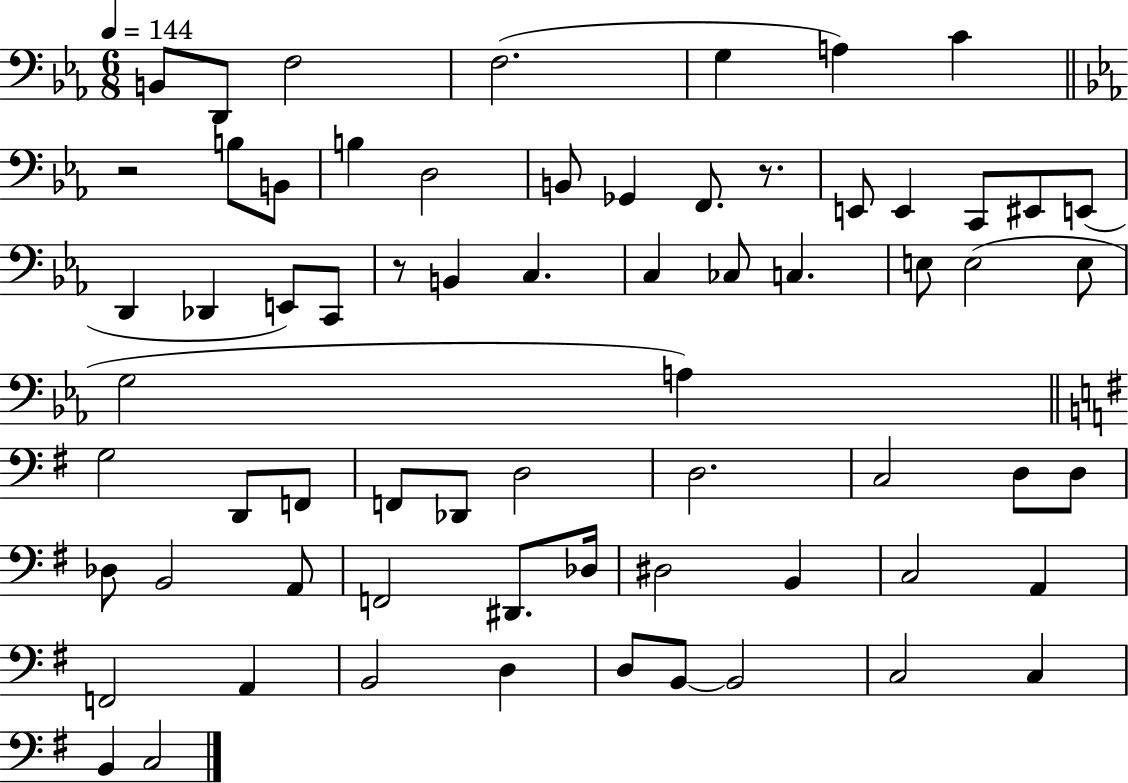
{
  \clef bass
  \numericTimeSignature
  \time 6/8
  \key ees \major
  \tempo 4 = 144
  b,8 d,8 f2 | f2.( | g4 a4) c'4 | \bar "||" \break \key c \minor r2 b8 b,8 | b4 d2 | b,8 ges,4 f,8. r8. | e,8 e,4 c,8 eis,8 e,8( | \break d,4 des,4 e,8) c,8 | r8 b,4 c4. | c4 ces8 c4. | e8 e2( e8 | \break g2 a4) | \bar "||" \break \key e \minor g2 d,8 f,8 | f,8 des,8 d2 | d2. | c2 d8 d8 | \break des8 b,2 a,8 | f,2 dis,8. des16 | dis2 b,4 | c2 a,4 | \break f,2 a,4 | b,2 d4 | d8 b,8~ b,2 | c2 c4 | \break b,4 c2 | \bar "|."
}